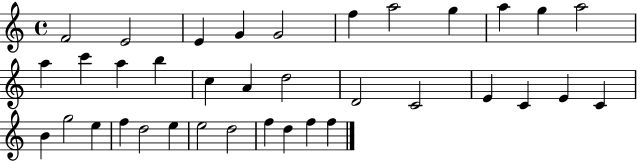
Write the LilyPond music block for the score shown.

{
  \clef treble
  \time 4/4
  \defaultTimeSignature
  \key c \major
  f'2 e'2 | e'4 g'4 g'2 | f''4 a''2 g''4 | a''4 g''4 a''2 | \break a''4 c'''4 a''4 b''4 | c''4 a'4 d''2 | d'2 c'2 | e'4 c'4 e'4 c'4 | \break b'4 g''2 e''4 | f''4 d''2 e''4 | e''2 d''2 | f''4 d''4 f''4 f''4 | \break \bar "|."
}